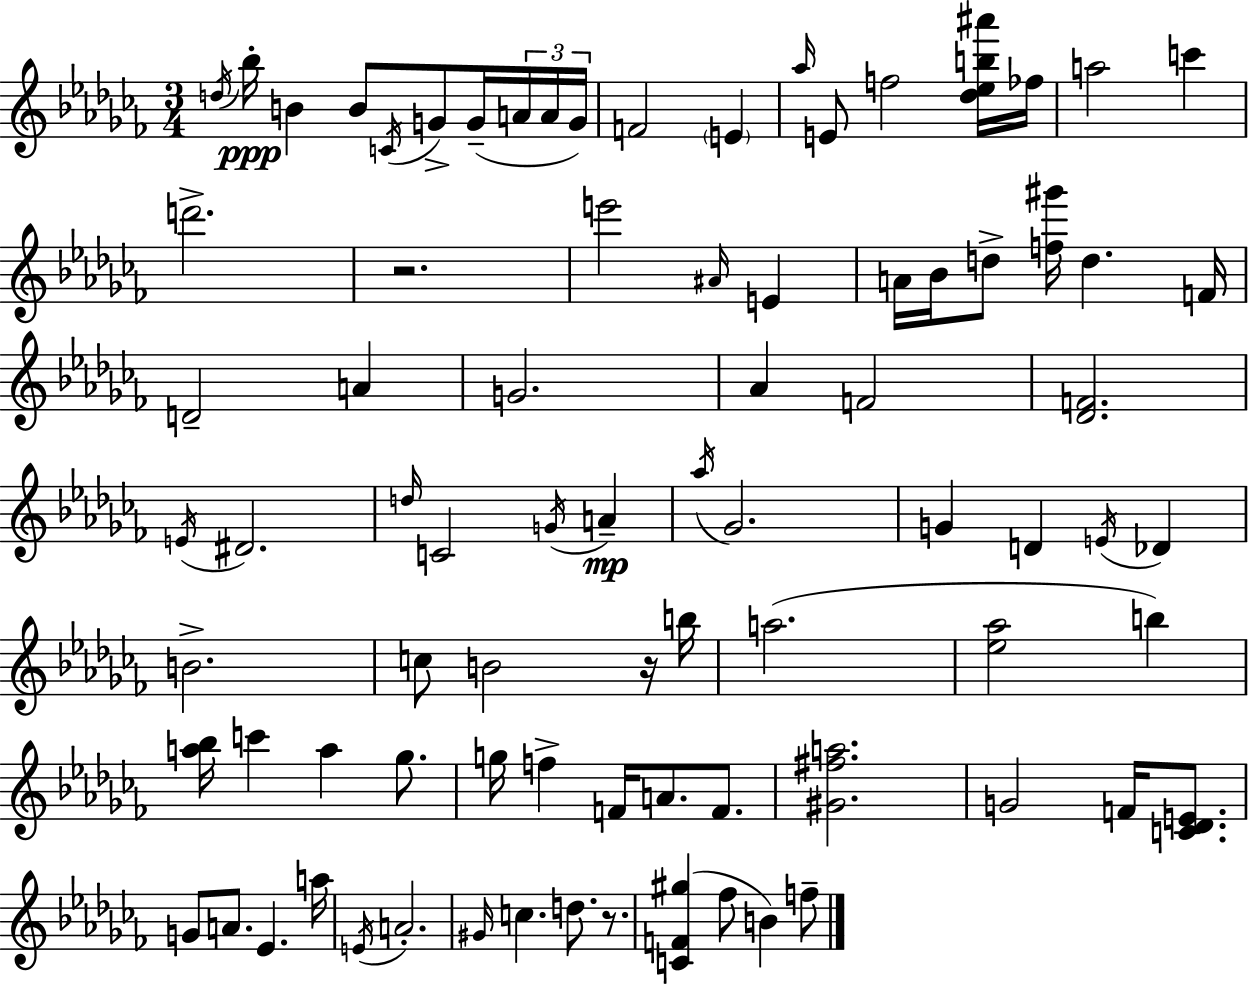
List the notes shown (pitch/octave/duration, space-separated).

{D5/s} Bb5/s B4/q B4/e {C4/s} G4/e G4/s 3(A4/s A4/s G4/s) F4/h E4/q {Ab5/s} E4/e F5/h [Db5,Eb5,B5,A#6]/s Fb5/s A5/h C6/q D6/h. R/h. E6/h {A#4/s} E4/q A4/s Bb4/s D5/e [F5,G#6]/s D5/q. F4/s D4/h A4/q G4/h. Ab4/q F4/h [Db4,F4]/h. {E4/s} D#4/h. {D5/s} C4/h {G4/s} A4/q {Ab5/s} Gb4/h. G4/q D4/q {E4/s} Db4/q B4/h. C5/e B4/h R/s B5/s A5/h. [Eb5,Ab5]/h B5/q [A5,Bb5]/s C6/q A5/q Gb5/e. G5/s F5/q F4/s A4/e. F4/e. [G#4,F#5,A5]/h. G4/h F4/s [C4,Db4,E4]/e. G4/e A4/e. Eb4/q. A5/s {E4/s} A4/h. {G#4/s} C5/q. D5/e. R/e. [C4,F4,G#5]/q Fb5/e B4/q F5/e